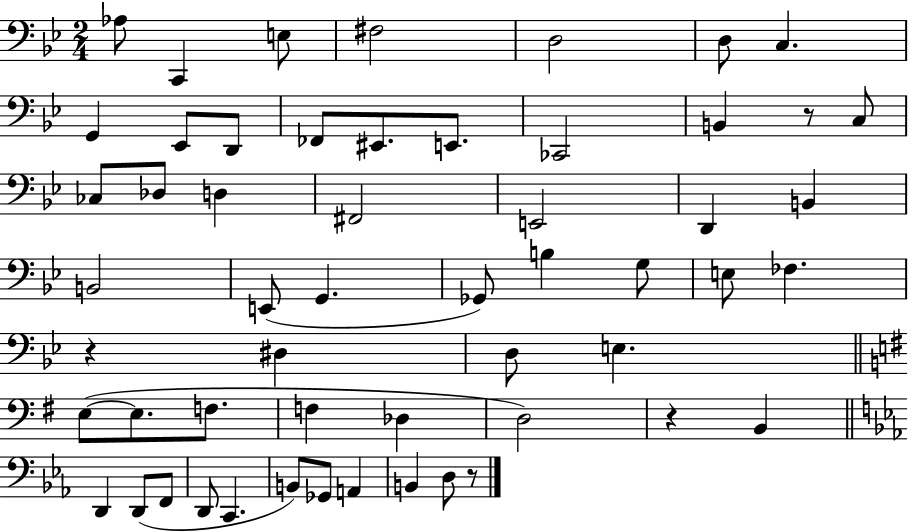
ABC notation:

X:1
T:
M:2/4
L:1/8
K:Bb clef=bass
_A, C,,2 =E, | ^F,4 | D,4 | D, C,3 |
G,,2 E,, D,, | _F,, ^E,,3/2 =E,,3/2 | _C,,4 | =B,,2 z C, |
_C, _D, =D,2 | ^F,,4 | =E,,4 | D,,2 =B,,2 |
=B,,4 | (=E,, G,,3 | _G,,) =B,2 =G, | =E, _F,3 |
z2 ^D,2 | D, =E,3 ||
K:G clef=bass
(E,- E,3/2 =F,3/2 | =F,2 _D,2 | D,4) | z2 B,,2 ||
K:Eb clef=bass
D,,2 (D,, F,, | D,, C,,3 | =B,,) _G,, =A,,2 | =B,,2 D, z |]